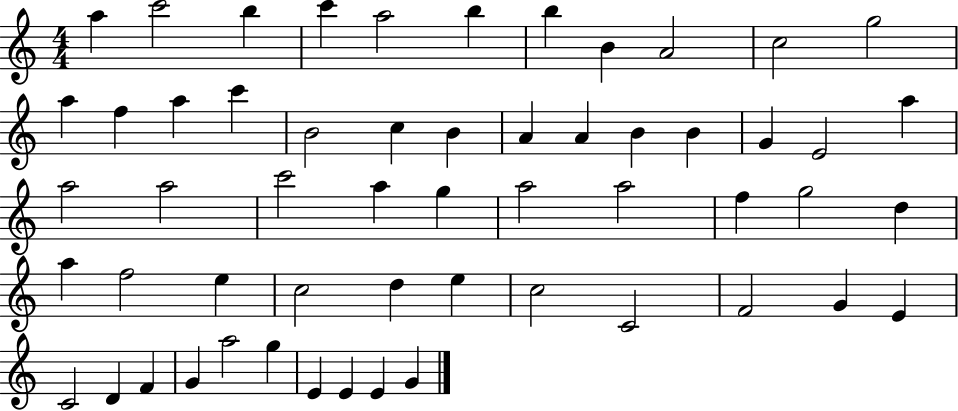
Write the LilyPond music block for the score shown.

{
  \clef treble
  \numericTimeSignature
  \time 4/4
  \key c \major
  a''4 c'''2 b''4 | c'''4 a''2 b''4 | b''4 b'4 a'2 | c''2 g''2 | \break a''4 f''4 a''4 c'''4 | b'2 c''4 b'4 | a'4 a'4 b'4 b'4 | g'4 e'2 a''4 | \break a''2 a''2 | c'''2 a''4 g''4 | a''2 a''2 | f''4 g''2 d''4 | \break a''4 f''2 e''4 | c''2 d''4 e''4 | c''2 c'2 | f'2 g'4 e'4 | \break c'2 d'4 f'4 | g'4 a''2 g''4 | e'4 e'4 e'4 g'4 | \bar "|."
}